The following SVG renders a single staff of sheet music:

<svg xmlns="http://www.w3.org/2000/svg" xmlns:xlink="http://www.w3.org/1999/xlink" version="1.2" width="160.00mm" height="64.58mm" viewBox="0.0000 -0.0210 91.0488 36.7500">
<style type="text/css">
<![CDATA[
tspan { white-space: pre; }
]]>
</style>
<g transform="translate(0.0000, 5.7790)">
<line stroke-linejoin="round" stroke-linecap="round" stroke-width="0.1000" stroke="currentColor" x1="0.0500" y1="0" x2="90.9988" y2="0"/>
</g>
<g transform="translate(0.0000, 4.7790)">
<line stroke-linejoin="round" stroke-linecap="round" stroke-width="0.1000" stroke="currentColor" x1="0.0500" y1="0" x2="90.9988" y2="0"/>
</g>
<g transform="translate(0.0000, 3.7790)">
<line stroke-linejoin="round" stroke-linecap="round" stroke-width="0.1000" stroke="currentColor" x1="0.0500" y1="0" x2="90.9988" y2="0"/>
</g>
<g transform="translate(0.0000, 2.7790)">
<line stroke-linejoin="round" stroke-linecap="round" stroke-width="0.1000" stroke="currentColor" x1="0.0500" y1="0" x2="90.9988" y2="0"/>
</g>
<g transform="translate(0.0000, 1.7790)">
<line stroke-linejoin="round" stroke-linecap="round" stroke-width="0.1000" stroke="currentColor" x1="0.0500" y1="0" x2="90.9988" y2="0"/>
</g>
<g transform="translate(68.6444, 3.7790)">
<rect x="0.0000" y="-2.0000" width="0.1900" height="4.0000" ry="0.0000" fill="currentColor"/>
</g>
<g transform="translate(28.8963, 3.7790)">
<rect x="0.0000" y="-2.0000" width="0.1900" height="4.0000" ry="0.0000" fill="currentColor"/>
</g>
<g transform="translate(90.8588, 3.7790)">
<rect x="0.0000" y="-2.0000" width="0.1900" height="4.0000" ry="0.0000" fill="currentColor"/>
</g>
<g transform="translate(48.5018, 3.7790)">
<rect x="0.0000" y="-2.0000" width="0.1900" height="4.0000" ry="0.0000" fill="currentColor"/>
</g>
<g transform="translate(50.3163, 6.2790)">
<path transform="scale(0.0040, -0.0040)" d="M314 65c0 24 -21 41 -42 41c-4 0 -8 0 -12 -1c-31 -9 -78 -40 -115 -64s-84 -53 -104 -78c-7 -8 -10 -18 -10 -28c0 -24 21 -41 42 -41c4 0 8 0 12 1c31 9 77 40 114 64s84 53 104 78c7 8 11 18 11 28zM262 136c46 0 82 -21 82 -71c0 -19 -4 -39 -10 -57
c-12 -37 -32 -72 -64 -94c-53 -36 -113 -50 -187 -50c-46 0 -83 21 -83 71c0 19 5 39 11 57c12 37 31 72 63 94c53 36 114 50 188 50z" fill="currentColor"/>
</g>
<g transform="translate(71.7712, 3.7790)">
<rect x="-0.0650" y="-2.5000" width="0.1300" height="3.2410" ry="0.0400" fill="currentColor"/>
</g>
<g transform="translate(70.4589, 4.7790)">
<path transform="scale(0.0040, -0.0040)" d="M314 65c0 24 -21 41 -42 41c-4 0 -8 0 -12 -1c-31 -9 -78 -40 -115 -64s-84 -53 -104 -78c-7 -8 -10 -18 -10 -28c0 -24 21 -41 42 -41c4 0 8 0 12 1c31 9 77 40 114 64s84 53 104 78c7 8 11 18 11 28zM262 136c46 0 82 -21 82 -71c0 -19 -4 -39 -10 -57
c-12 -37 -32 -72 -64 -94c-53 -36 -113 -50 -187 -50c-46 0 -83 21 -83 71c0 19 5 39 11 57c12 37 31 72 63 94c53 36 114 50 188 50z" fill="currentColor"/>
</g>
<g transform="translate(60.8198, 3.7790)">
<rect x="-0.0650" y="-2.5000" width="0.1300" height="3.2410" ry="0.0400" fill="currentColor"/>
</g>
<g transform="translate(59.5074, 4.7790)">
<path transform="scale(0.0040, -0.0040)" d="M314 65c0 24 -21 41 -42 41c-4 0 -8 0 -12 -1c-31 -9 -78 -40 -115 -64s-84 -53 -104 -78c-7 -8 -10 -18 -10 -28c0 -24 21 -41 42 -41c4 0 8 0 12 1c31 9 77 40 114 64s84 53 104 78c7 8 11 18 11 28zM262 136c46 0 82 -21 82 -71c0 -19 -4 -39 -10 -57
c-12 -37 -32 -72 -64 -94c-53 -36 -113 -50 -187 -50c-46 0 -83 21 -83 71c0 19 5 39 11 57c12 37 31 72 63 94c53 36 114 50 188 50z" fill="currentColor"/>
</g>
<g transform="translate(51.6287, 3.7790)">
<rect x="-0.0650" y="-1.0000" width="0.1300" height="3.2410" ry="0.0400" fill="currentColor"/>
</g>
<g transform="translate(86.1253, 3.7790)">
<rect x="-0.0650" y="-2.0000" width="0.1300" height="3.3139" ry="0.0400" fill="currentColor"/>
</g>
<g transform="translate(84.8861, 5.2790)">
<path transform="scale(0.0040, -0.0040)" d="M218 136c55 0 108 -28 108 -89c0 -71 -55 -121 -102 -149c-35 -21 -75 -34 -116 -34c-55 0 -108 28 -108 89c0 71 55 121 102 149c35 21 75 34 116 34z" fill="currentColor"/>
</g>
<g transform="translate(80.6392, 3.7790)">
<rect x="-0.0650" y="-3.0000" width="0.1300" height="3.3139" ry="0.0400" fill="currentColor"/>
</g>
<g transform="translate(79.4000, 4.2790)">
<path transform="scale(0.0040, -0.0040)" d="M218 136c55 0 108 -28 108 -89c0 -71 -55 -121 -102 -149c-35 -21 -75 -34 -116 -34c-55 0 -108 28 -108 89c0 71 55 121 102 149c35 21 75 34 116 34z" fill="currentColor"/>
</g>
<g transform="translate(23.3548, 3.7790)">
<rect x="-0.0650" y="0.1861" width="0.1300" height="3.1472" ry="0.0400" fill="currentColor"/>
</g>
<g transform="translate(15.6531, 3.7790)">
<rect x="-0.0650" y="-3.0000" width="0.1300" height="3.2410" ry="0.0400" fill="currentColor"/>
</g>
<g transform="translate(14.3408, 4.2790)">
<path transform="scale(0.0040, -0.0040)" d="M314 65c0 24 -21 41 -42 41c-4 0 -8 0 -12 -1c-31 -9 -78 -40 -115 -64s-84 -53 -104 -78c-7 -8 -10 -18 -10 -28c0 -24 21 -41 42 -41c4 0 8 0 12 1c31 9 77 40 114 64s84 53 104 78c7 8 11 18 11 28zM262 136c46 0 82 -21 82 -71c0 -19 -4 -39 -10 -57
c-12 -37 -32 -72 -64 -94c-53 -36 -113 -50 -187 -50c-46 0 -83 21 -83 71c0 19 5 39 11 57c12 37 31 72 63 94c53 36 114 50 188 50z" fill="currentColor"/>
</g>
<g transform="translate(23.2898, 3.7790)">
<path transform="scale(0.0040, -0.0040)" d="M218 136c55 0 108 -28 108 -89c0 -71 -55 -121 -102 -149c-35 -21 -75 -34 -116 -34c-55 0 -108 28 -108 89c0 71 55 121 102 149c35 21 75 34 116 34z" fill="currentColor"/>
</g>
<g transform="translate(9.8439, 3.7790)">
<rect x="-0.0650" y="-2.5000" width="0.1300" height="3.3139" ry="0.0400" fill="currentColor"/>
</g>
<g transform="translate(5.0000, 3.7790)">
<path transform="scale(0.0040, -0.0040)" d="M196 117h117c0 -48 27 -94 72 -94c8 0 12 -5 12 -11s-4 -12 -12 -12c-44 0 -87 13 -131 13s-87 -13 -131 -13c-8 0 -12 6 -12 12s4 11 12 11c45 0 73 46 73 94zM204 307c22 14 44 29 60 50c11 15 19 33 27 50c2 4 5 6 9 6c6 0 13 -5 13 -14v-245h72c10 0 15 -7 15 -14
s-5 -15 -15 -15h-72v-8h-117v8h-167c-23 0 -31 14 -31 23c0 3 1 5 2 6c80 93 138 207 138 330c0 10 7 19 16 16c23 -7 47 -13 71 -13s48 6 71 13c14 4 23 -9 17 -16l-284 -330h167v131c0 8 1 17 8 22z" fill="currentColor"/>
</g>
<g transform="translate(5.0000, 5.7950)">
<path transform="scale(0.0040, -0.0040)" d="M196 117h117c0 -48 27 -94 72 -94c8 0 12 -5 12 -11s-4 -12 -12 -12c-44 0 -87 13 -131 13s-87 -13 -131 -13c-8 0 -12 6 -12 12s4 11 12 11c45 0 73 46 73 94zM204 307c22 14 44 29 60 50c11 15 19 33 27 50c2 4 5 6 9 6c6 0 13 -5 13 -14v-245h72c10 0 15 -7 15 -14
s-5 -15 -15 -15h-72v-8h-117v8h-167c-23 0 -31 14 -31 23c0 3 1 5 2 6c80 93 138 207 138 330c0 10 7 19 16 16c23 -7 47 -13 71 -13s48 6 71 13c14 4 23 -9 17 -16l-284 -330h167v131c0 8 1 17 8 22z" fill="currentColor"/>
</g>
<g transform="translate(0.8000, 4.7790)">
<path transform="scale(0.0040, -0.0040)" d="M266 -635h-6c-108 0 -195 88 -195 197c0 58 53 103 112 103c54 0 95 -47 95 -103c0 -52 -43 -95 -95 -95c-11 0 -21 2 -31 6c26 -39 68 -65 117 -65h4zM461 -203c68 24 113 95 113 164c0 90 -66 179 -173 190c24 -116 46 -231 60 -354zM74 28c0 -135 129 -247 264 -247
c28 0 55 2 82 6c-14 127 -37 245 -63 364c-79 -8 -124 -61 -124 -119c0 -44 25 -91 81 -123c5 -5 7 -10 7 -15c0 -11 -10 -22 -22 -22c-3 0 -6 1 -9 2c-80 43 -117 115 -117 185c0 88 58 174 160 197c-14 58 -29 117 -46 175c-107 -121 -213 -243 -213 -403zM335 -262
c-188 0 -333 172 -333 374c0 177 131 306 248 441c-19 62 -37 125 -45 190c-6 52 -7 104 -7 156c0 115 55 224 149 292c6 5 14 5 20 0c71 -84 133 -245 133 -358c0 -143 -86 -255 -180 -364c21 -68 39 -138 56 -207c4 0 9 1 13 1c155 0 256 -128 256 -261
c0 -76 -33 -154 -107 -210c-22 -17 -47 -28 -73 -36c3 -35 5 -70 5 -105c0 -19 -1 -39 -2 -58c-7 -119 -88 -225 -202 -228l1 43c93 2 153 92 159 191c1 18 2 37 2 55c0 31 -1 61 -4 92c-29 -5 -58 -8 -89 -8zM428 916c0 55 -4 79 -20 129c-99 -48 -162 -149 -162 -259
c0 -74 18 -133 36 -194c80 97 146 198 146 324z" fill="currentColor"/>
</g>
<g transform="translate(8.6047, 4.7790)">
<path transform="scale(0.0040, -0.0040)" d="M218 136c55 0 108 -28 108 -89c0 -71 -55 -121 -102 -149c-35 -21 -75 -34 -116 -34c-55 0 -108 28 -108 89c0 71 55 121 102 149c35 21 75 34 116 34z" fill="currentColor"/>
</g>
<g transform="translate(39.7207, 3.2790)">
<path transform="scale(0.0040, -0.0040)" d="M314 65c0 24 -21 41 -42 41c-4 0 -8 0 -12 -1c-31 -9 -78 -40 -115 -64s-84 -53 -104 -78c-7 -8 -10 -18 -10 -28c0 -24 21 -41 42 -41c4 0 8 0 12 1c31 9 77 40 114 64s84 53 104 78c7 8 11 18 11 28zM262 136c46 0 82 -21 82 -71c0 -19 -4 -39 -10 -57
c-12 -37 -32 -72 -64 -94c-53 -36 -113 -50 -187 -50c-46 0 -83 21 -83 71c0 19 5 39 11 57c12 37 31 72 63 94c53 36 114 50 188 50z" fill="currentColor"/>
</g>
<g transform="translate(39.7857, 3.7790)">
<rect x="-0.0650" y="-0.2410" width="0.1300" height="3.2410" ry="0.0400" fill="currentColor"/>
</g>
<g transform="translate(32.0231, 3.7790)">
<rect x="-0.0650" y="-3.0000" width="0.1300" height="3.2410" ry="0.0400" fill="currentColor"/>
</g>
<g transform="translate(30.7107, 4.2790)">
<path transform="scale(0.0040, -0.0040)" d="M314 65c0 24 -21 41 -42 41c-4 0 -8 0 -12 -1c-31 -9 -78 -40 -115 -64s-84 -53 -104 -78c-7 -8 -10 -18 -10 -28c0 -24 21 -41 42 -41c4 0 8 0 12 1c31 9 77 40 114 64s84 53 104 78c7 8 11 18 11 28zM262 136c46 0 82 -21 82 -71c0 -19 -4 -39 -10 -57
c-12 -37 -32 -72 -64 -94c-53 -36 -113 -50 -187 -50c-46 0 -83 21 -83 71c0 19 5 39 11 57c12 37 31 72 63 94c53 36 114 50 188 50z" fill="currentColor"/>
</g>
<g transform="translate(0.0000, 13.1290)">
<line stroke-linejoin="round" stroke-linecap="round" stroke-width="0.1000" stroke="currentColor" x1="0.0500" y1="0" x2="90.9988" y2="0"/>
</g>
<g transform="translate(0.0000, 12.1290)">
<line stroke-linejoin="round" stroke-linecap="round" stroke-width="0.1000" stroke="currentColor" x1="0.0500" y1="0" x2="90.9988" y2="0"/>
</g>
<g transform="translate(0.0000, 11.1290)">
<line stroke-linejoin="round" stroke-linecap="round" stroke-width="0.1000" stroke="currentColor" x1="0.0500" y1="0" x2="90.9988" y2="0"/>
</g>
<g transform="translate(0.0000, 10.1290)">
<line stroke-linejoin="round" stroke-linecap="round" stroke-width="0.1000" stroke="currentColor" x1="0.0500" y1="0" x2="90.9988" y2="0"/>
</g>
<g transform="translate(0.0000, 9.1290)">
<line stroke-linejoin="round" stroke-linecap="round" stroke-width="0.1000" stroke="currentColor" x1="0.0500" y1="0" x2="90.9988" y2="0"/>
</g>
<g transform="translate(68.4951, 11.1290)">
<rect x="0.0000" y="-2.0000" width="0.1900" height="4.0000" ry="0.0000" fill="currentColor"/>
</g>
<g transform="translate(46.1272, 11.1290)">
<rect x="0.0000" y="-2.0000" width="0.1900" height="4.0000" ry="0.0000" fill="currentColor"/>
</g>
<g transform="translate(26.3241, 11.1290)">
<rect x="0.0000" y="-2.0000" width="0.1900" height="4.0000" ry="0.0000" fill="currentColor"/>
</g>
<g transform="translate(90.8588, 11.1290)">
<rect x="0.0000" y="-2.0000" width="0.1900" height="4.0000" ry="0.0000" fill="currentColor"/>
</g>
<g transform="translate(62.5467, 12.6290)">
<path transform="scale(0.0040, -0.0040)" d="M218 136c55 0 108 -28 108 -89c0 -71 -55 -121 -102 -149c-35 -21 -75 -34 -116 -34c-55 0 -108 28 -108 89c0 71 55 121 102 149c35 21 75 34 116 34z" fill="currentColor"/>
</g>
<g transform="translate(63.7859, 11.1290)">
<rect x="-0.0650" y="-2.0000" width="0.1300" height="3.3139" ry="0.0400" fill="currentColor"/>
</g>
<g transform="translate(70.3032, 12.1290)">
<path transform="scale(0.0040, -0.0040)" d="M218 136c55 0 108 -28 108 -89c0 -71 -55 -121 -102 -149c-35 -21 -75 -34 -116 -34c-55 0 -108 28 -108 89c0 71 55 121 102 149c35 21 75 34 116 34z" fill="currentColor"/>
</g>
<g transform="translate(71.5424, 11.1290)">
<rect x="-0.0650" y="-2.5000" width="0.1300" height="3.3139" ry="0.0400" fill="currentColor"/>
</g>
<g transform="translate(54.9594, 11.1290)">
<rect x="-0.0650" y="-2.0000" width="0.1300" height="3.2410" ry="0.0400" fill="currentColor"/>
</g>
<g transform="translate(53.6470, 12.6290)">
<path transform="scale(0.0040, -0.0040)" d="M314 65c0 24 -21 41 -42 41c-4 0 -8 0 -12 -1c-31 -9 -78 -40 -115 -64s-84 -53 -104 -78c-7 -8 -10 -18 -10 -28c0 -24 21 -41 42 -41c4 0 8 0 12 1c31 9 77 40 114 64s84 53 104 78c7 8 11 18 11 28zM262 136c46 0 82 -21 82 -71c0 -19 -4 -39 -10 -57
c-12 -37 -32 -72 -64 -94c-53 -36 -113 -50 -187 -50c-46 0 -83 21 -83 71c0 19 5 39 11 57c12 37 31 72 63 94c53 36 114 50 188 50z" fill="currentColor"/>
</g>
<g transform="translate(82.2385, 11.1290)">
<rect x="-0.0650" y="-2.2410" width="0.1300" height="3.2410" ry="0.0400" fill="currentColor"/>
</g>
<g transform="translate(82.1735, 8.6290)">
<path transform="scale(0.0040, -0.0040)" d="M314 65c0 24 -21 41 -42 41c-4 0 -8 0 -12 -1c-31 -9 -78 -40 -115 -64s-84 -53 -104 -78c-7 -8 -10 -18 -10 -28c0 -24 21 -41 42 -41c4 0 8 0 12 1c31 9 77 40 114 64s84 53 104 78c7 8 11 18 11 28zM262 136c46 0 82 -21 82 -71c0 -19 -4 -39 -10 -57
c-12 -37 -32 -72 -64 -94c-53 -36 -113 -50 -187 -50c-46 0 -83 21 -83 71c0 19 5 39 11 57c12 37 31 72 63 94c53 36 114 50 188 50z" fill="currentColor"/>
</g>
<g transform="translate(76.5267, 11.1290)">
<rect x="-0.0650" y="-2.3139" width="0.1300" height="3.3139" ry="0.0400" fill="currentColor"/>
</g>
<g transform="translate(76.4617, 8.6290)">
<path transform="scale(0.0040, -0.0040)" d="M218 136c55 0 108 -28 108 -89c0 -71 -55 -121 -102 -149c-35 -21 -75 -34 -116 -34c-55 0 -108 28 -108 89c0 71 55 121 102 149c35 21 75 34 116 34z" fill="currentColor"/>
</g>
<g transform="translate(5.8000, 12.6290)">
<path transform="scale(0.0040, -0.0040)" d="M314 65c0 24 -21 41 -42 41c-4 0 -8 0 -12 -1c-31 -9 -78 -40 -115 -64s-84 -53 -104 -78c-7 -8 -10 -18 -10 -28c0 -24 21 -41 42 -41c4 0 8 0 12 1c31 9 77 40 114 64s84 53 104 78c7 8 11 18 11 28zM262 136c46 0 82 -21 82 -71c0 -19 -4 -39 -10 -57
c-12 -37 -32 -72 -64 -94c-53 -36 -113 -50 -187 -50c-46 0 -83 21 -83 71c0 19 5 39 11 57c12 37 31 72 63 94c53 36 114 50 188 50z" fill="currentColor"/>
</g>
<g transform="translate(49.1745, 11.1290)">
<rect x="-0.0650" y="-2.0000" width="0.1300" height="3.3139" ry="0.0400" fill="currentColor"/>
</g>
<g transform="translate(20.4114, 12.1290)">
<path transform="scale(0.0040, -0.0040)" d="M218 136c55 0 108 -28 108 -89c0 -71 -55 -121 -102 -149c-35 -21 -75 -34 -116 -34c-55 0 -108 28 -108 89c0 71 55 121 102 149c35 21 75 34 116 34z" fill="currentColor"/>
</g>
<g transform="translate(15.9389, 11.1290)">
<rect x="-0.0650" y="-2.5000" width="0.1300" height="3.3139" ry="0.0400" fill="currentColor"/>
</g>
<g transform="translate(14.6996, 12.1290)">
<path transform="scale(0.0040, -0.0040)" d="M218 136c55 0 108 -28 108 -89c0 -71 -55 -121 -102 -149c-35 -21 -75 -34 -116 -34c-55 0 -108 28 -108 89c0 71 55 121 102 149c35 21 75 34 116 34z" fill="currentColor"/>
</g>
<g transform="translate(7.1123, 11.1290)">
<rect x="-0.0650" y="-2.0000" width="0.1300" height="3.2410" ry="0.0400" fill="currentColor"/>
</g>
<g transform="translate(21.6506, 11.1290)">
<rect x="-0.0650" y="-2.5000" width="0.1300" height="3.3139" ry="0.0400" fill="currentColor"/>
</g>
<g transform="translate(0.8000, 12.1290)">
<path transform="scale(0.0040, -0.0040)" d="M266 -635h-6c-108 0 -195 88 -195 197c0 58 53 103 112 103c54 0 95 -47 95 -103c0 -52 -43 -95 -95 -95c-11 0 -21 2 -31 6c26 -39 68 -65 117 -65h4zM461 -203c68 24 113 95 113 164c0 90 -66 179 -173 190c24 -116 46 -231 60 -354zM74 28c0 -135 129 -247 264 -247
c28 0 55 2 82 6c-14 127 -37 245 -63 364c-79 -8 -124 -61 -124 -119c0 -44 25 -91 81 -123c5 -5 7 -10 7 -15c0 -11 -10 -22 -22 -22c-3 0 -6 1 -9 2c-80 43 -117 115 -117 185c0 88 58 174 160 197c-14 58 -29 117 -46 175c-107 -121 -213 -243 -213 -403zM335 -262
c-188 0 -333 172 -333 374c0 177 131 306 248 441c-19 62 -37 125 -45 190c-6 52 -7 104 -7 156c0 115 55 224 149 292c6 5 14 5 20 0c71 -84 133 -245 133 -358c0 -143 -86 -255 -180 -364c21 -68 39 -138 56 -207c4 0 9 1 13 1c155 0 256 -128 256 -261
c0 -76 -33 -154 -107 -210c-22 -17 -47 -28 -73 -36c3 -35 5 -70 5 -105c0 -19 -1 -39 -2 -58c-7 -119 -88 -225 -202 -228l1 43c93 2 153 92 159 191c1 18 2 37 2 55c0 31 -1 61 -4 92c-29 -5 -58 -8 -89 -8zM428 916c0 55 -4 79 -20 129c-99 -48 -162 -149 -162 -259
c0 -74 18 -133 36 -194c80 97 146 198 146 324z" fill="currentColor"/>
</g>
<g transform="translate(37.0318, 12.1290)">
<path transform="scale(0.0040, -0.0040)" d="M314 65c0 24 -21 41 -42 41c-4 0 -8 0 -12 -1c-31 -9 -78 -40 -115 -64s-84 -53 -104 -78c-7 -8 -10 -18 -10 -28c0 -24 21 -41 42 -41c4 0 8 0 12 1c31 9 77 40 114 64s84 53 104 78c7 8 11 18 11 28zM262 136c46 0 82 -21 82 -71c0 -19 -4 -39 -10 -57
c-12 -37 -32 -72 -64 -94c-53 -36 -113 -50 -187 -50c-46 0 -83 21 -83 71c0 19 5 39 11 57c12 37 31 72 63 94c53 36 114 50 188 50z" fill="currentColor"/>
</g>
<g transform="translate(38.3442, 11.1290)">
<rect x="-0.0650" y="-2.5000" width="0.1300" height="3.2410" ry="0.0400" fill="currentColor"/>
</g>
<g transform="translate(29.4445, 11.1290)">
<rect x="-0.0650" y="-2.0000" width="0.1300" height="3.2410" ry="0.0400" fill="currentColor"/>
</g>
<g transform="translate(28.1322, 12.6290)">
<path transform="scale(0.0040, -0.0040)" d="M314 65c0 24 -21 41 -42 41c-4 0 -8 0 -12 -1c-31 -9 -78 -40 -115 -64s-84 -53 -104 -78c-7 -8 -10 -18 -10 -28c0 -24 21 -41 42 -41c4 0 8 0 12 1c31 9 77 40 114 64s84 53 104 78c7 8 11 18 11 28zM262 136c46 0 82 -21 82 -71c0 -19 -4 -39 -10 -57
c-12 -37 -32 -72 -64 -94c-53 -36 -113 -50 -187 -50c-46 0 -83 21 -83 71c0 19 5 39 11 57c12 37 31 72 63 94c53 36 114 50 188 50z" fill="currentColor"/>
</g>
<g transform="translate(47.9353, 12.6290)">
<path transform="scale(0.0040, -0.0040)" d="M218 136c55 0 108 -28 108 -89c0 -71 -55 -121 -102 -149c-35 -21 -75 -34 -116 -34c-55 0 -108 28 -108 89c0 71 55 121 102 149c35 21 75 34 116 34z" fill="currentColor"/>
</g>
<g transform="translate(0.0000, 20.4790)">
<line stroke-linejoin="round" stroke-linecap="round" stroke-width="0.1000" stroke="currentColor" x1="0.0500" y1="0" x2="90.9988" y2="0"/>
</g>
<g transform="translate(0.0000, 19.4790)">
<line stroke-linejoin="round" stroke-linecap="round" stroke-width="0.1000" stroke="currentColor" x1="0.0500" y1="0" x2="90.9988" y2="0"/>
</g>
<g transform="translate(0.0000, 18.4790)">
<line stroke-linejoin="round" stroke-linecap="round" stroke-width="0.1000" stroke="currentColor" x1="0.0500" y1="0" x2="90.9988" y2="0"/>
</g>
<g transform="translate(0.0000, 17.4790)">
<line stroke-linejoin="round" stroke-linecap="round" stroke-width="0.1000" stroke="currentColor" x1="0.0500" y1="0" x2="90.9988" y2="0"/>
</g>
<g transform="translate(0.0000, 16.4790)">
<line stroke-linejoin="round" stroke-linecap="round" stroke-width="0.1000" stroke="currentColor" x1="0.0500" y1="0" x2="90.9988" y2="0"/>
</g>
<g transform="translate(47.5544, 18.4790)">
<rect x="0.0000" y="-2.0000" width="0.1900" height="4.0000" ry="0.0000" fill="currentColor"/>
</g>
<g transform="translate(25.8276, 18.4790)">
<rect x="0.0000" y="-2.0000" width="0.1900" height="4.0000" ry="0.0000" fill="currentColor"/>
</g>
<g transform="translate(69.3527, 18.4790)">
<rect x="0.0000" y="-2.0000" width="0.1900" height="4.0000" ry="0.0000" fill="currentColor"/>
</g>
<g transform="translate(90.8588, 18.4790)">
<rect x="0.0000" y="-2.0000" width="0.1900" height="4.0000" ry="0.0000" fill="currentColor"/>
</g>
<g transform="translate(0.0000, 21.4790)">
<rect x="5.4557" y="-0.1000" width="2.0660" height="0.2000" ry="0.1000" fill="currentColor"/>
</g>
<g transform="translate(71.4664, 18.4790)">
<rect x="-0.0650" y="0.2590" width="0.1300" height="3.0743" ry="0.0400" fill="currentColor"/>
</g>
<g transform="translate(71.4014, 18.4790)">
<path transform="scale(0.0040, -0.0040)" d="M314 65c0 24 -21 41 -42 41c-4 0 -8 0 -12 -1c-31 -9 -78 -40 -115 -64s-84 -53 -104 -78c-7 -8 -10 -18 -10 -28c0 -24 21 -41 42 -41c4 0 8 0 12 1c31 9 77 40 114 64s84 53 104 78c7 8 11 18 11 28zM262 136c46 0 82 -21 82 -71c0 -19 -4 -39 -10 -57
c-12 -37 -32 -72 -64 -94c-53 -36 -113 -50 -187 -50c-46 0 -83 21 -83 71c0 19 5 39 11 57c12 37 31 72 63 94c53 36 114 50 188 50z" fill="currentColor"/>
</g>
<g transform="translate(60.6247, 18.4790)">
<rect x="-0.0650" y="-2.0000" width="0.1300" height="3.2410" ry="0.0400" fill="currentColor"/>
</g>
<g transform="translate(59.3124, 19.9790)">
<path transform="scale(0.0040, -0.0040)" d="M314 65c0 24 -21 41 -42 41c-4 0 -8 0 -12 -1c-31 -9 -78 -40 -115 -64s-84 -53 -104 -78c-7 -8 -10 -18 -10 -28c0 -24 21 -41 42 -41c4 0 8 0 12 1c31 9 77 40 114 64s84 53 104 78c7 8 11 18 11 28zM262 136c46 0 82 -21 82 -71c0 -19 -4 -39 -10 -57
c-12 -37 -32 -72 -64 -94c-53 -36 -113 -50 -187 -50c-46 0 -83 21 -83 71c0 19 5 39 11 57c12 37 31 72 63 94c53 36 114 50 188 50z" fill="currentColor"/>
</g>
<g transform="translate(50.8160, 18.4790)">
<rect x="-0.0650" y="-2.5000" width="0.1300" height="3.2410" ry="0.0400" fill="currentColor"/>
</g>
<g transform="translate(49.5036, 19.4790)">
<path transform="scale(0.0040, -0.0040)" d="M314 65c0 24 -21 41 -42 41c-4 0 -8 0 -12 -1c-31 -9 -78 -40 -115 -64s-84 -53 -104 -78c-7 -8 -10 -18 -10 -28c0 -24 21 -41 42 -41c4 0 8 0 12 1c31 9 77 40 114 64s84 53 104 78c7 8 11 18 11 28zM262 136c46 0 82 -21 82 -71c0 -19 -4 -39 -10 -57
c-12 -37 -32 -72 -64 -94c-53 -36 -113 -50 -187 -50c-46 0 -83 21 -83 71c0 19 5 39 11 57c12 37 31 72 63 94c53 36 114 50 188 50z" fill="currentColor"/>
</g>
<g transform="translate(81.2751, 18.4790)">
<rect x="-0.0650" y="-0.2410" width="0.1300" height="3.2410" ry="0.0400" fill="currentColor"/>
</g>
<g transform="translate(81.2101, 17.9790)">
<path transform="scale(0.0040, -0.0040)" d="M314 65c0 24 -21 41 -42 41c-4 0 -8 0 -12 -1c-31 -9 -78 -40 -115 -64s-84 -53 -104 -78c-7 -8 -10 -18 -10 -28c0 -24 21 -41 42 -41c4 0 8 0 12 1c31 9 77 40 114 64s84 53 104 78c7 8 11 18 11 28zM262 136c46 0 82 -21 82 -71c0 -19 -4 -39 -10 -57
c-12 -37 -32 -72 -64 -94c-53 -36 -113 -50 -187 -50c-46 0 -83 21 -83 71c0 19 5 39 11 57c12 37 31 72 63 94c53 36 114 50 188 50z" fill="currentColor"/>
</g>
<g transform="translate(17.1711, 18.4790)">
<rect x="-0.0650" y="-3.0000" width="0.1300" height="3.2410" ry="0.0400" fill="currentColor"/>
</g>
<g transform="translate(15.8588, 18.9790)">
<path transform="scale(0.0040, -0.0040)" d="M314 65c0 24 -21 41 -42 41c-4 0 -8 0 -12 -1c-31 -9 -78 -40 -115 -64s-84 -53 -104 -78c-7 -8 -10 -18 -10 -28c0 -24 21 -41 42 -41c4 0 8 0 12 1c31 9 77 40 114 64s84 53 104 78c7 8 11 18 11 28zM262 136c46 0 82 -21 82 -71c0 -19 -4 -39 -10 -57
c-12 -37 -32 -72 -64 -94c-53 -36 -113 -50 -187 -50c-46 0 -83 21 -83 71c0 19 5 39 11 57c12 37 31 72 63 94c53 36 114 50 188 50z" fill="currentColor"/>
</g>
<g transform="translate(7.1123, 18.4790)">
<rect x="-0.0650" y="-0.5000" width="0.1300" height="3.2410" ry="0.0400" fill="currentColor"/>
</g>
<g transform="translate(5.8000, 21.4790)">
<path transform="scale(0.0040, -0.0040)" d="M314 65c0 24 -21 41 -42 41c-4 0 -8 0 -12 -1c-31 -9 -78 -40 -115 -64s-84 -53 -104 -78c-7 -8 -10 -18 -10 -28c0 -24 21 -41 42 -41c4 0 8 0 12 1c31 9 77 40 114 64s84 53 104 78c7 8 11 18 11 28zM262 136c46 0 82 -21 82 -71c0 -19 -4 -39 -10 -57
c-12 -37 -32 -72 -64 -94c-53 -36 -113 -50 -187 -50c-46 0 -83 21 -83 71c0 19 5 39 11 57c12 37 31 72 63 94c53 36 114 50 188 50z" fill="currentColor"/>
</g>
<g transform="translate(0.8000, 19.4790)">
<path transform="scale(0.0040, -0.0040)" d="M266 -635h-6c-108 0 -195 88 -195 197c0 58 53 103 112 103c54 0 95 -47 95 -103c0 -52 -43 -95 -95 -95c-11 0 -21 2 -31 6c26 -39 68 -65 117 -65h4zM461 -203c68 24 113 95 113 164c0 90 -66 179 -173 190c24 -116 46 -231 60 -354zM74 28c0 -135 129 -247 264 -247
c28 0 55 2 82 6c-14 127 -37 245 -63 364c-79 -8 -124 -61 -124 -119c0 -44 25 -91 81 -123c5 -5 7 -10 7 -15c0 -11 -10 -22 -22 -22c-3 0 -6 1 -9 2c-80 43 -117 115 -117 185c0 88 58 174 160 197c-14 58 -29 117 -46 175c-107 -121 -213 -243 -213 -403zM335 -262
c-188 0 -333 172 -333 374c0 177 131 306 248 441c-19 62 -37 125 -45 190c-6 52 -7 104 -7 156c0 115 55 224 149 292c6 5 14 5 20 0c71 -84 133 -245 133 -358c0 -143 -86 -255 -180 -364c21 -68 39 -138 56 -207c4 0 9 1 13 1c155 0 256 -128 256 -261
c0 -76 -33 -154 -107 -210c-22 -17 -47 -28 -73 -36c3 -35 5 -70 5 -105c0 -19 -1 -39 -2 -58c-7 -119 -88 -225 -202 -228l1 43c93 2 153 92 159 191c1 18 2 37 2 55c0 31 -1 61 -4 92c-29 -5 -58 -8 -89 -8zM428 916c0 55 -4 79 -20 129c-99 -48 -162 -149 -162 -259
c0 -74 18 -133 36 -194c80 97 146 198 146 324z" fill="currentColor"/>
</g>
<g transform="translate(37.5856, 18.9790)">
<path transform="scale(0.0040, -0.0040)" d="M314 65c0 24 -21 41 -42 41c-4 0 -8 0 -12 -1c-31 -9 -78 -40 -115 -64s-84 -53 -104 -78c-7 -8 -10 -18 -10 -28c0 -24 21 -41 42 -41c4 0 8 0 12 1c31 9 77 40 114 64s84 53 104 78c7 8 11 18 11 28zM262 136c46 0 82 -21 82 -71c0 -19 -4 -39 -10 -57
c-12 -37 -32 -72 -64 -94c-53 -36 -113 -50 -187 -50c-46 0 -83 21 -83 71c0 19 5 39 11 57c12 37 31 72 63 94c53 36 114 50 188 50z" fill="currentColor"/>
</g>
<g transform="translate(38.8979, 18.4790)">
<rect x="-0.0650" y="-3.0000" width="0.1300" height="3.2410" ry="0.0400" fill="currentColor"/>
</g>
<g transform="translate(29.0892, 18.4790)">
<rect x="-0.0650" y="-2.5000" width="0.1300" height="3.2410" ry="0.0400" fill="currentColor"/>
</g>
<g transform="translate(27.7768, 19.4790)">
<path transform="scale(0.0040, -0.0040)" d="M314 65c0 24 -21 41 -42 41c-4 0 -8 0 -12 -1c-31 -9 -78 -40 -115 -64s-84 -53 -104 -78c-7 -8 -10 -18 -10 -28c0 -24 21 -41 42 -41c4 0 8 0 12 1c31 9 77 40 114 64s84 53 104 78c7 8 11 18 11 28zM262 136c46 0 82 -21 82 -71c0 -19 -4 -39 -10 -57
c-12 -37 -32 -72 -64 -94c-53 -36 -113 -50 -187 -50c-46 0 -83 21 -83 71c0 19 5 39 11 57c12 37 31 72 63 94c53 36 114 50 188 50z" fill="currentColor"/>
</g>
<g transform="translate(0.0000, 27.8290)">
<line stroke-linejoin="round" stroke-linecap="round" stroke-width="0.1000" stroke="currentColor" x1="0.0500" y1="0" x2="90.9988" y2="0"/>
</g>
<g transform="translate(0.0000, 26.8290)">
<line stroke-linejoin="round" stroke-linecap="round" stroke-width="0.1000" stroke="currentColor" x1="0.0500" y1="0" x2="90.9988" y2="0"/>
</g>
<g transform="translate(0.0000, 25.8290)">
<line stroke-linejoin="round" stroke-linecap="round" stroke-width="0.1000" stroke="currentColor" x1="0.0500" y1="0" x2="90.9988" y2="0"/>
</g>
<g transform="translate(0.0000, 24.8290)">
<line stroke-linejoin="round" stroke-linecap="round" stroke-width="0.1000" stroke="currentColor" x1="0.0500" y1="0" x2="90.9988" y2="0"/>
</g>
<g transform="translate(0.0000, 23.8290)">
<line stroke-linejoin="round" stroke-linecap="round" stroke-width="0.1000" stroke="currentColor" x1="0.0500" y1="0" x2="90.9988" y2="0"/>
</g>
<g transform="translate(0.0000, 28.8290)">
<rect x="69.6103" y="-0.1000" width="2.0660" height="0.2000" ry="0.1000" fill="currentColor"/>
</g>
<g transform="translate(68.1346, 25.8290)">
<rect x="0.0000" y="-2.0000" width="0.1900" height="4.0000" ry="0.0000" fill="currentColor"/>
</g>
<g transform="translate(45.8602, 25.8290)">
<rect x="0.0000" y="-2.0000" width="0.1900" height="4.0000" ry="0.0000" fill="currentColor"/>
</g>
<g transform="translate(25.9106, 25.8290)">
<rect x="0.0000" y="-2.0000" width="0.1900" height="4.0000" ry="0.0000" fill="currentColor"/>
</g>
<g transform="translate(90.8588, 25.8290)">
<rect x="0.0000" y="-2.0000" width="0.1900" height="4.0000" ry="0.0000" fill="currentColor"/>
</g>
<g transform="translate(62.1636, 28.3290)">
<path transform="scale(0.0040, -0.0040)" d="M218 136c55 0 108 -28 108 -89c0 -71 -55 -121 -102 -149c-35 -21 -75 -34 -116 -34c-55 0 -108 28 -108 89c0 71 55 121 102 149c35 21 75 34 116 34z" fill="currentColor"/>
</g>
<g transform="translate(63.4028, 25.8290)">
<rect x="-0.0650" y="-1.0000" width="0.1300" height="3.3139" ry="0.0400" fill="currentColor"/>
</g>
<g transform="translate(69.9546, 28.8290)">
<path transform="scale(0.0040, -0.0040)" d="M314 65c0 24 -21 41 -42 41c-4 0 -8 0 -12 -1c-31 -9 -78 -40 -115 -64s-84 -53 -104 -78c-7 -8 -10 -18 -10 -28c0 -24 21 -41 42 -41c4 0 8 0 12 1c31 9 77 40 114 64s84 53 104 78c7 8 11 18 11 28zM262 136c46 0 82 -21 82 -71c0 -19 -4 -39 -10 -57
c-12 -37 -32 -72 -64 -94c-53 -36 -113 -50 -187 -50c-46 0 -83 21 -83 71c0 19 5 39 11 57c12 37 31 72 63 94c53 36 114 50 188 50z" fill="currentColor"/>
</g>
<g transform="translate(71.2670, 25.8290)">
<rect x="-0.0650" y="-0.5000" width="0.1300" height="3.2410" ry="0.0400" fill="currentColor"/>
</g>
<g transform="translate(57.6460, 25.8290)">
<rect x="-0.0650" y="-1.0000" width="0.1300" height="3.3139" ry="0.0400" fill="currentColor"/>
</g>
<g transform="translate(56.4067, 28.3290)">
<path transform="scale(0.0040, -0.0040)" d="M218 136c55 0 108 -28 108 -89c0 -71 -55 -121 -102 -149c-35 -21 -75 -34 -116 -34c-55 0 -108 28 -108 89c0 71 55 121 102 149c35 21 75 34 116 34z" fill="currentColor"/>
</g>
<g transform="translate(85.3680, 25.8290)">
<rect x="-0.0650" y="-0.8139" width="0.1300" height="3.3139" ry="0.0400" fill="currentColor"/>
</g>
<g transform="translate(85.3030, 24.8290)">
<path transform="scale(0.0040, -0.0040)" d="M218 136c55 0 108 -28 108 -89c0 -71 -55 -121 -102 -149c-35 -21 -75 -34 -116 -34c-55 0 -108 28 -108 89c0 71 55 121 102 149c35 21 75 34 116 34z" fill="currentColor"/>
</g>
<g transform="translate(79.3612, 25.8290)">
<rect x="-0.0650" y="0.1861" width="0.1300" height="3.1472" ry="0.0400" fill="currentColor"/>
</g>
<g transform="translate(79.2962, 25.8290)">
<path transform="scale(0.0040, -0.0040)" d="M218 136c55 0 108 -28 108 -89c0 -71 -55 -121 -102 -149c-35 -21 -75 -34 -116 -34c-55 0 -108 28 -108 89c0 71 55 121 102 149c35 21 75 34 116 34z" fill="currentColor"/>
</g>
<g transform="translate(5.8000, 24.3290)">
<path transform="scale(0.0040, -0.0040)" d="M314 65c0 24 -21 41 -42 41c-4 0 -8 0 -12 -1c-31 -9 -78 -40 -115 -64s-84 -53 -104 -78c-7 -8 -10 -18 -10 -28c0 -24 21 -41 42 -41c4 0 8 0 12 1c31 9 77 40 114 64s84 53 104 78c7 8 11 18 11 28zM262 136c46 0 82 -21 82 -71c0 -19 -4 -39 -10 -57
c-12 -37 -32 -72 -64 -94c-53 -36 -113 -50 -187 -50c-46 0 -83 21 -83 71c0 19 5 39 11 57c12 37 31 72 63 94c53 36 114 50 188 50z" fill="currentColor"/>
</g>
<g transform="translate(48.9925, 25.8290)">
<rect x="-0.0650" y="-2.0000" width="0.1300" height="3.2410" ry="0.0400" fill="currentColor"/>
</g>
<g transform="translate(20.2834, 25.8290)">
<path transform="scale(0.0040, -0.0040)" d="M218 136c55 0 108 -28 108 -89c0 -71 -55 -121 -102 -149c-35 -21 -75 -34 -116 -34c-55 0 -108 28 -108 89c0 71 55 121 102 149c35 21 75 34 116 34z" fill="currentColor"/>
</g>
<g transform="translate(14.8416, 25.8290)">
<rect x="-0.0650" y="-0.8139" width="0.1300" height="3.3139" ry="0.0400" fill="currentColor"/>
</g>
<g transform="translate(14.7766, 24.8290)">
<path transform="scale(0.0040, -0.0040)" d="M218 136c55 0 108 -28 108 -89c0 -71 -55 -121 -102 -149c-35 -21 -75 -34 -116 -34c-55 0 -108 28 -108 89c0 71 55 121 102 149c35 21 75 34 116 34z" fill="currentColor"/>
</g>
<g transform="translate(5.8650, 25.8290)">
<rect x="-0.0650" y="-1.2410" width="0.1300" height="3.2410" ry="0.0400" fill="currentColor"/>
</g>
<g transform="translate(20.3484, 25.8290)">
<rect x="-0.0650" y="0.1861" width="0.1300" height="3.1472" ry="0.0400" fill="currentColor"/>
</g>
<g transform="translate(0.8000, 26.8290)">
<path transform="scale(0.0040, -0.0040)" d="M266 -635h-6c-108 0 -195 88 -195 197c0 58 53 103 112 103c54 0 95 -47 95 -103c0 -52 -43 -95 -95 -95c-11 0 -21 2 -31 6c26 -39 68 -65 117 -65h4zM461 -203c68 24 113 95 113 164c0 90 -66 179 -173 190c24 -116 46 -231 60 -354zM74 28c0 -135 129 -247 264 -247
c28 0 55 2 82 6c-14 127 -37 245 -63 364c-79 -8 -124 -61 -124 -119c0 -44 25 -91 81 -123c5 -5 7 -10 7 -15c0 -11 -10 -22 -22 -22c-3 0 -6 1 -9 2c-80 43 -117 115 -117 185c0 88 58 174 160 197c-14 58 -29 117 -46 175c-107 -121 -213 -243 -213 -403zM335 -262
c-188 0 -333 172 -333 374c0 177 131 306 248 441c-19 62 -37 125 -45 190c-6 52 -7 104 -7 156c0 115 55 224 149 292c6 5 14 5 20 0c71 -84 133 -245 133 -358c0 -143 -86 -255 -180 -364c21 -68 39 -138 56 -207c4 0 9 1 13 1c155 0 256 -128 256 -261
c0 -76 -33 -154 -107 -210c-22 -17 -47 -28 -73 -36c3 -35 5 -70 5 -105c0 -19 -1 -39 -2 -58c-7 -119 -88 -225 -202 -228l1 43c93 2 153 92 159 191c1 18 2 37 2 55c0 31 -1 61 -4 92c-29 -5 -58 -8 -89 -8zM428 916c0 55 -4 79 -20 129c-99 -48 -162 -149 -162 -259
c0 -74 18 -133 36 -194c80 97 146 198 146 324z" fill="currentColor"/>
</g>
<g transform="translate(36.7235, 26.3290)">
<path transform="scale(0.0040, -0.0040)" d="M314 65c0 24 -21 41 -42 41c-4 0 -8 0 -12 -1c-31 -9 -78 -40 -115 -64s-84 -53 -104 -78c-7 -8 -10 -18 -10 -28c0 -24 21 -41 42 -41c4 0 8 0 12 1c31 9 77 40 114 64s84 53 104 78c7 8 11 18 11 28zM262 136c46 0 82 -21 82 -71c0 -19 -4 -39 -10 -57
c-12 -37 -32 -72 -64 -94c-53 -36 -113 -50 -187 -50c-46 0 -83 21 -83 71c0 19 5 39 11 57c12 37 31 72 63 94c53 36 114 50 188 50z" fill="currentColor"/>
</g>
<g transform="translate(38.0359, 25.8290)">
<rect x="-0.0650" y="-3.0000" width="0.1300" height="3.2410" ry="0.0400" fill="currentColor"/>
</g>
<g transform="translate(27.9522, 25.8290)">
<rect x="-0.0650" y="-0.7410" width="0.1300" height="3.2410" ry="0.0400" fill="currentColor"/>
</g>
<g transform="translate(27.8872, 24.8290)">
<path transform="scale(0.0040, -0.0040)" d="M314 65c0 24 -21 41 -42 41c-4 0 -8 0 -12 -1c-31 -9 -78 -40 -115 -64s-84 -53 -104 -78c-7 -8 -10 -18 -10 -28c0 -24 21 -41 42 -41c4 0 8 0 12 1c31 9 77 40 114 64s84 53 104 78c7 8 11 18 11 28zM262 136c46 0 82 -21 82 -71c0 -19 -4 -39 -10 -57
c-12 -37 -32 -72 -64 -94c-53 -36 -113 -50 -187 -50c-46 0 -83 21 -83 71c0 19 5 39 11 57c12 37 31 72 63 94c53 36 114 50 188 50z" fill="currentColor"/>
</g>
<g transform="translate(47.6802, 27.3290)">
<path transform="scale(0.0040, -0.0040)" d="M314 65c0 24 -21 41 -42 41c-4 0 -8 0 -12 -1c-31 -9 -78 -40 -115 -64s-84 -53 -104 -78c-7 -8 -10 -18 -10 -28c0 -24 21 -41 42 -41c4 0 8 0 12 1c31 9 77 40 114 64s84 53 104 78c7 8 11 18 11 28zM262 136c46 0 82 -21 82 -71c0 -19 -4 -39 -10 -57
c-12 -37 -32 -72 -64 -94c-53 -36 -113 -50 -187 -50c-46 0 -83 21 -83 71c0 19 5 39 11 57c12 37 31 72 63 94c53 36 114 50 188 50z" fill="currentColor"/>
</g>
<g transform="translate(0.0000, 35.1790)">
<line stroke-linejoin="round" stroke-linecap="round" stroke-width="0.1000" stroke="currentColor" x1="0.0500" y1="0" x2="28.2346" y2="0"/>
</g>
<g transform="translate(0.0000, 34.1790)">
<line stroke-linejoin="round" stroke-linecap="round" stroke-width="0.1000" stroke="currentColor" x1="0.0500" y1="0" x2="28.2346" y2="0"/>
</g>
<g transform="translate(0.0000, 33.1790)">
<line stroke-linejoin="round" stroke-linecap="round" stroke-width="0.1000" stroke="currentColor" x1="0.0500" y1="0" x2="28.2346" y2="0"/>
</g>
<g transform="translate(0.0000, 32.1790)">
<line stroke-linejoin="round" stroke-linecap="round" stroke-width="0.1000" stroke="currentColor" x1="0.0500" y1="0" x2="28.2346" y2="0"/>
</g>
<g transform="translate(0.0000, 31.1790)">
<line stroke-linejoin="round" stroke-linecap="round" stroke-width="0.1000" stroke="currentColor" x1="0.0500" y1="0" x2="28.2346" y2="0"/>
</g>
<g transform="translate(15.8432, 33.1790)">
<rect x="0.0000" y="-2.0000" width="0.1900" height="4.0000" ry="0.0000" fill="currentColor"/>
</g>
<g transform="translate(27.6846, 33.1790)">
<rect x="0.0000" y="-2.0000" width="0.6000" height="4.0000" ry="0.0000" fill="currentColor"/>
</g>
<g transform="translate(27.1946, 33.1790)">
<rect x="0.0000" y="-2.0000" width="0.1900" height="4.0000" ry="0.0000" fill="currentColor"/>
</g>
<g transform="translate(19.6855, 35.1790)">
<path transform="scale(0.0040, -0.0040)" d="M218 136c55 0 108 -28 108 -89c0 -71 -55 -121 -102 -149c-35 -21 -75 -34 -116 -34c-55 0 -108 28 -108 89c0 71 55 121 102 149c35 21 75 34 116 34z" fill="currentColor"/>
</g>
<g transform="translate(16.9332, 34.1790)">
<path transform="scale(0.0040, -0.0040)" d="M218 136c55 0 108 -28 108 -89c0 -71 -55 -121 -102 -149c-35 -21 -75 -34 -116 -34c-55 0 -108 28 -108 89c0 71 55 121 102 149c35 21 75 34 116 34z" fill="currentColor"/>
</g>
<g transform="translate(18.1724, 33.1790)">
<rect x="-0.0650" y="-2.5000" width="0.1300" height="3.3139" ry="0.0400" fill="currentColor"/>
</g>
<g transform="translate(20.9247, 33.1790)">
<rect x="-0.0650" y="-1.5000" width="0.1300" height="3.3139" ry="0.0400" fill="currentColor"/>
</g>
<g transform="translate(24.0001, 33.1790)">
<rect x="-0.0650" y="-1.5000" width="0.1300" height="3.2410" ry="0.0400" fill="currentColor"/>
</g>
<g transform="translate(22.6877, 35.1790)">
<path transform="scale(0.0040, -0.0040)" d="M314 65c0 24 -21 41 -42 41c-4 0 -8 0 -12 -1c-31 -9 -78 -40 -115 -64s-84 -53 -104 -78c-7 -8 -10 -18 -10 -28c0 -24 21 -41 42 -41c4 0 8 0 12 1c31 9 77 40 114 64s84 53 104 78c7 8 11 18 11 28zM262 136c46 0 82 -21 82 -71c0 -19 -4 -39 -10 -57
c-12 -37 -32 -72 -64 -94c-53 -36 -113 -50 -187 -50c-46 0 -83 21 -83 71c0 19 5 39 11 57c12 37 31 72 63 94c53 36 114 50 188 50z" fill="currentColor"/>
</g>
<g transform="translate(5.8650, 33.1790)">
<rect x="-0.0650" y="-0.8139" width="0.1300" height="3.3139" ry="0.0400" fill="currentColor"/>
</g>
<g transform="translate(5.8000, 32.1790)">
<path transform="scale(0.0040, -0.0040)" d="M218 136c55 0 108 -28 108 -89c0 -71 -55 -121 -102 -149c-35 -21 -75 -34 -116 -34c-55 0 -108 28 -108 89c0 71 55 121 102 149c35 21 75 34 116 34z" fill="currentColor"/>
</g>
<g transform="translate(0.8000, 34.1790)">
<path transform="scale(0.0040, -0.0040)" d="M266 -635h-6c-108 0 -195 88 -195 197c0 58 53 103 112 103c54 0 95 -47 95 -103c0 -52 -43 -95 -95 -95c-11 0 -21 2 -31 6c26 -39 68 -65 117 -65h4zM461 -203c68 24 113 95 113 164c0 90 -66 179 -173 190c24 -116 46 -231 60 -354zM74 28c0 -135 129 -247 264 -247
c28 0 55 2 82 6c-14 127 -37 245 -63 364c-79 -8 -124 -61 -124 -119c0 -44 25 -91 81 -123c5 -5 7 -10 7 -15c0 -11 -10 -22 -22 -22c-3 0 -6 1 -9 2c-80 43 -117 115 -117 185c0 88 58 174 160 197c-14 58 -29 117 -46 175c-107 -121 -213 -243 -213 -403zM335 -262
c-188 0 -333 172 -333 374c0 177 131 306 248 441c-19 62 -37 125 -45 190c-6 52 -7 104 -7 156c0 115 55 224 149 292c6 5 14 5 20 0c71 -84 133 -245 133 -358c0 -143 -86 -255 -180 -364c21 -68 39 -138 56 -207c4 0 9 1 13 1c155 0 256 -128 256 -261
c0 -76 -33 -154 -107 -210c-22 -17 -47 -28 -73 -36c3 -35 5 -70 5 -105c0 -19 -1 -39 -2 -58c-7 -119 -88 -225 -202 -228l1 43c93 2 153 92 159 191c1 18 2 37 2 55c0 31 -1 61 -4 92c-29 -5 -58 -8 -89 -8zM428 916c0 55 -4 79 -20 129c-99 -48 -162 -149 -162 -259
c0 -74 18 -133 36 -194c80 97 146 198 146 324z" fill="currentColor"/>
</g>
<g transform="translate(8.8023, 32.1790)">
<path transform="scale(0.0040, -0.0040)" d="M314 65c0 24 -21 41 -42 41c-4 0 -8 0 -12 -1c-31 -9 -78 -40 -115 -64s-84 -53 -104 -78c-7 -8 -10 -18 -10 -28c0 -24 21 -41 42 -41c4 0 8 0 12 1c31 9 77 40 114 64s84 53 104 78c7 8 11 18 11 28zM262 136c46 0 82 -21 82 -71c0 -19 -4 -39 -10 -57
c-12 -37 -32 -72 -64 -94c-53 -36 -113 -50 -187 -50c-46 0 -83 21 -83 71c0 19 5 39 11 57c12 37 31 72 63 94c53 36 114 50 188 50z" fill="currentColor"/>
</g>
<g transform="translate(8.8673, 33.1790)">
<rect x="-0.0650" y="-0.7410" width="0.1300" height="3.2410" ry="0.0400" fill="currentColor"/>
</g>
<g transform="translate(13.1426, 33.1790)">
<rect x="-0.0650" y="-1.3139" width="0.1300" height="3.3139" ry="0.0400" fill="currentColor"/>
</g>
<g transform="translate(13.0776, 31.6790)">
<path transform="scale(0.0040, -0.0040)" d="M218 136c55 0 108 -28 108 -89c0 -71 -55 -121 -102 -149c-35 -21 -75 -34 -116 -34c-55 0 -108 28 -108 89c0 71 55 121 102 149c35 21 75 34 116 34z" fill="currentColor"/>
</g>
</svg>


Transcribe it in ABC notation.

X:1
T:
M:4/4
L:1/8
K:C
G2 A4 B2 | A4 c4 | D4 G4 | G4 A2 F2 |
F4 G2 G2 | F4 G4 | F2 F4 F2 | G2 g2 g4 |
C4 A4 | G4 A4 | G4 F4 | B4 c4 |
e4 d2 B2 | d4 A4 | F4 D2 D2 | C4 B2 d2 |
d2 d4 e2 | G2 E2 E4 |]